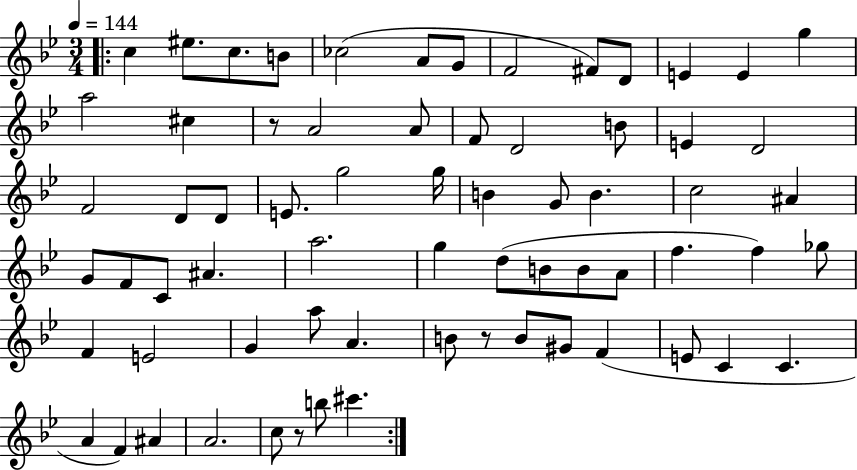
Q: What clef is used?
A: treble